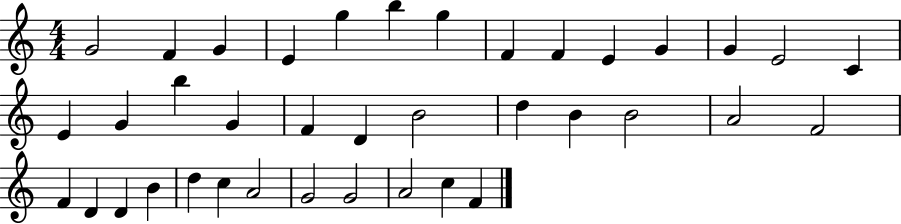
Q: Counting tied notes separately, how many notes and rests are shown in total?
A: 38